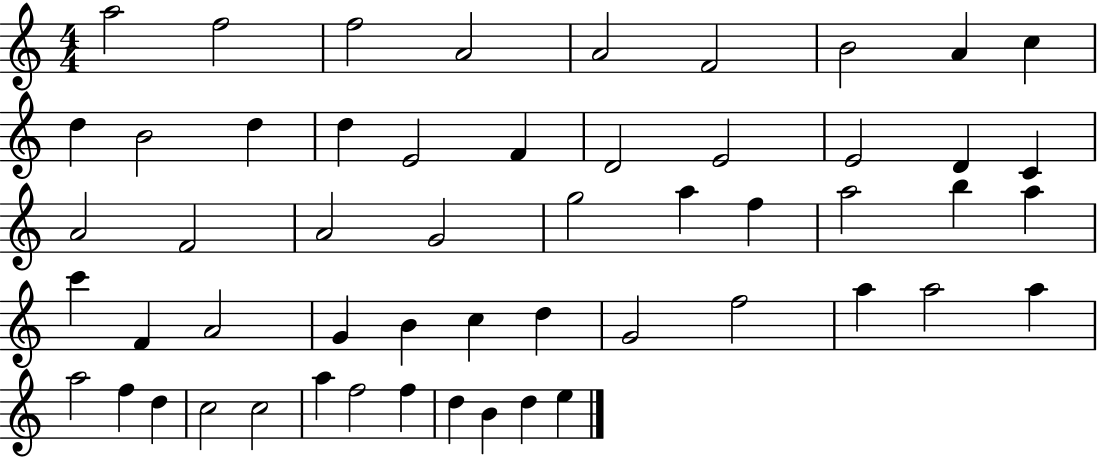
X:1
T:
M:4/4
L:1/8
K:C
a4 f4 | f4 A4 | A4 F4 | B4 A2 c2 |
d2 B4 d2 | d2 E4 F2 | D4 E4 | E4 D2 C2 |
A4 F4 | A4 G4 | g4 a2 f2 | a4 b2 a2 |
c'2 F2 A4 | G2 B2 c2 d2 | G4 f4 | a2 a4 a2 |
a4 f2 d2 | c4 c4 | a2 f4 f2 | d2 B2 d2 e2 |]